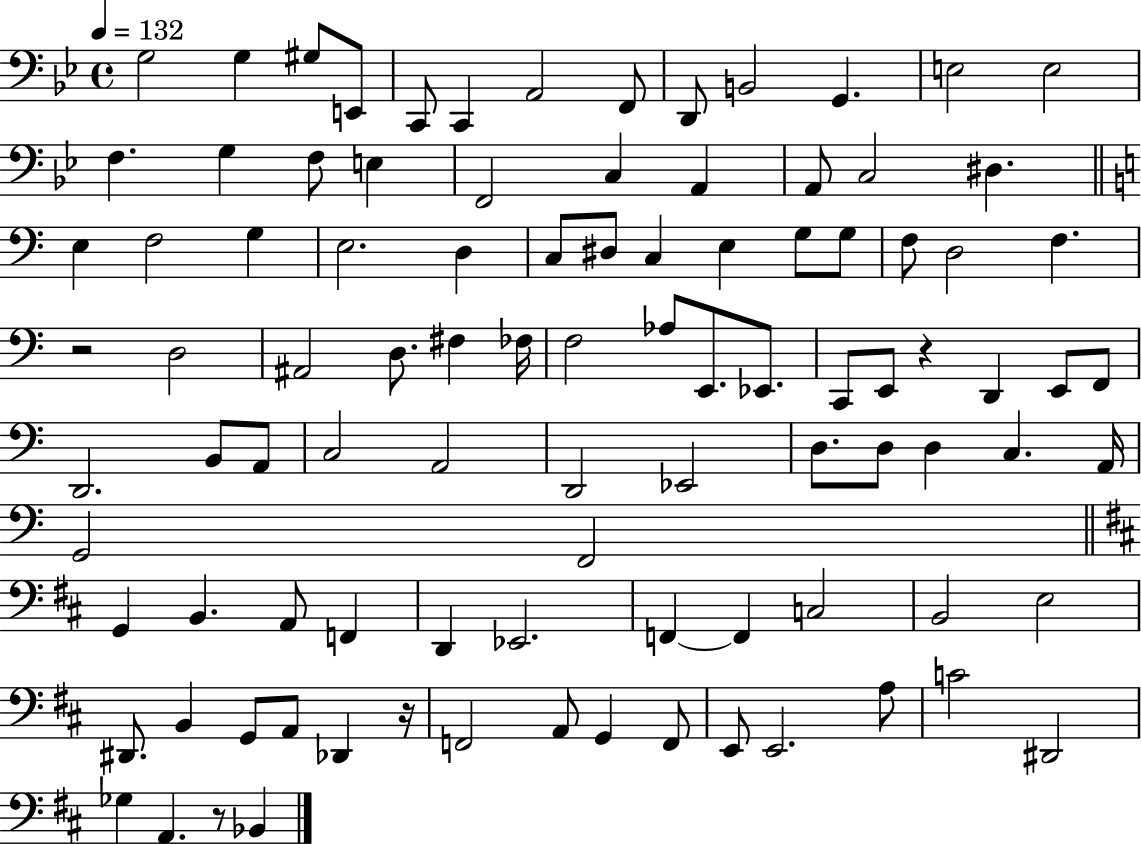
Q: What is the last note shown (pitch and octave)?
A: Bb2